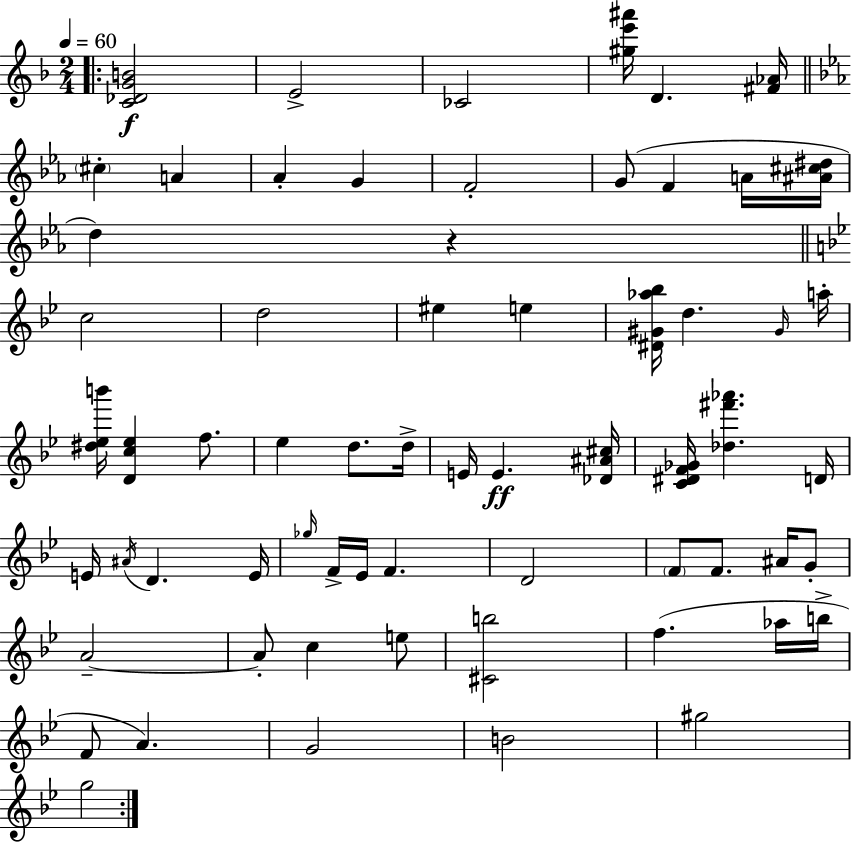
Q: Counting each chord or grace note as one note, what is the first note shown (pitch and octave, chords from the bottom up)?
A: [C4,Db4,G4,B4]